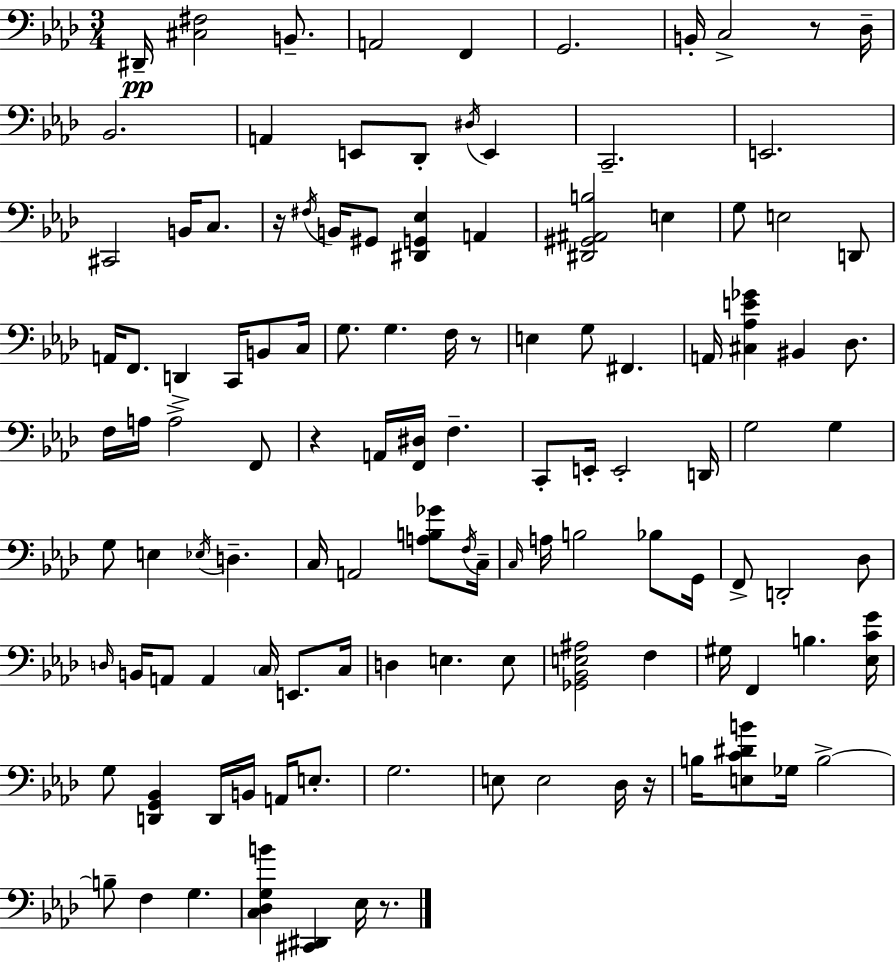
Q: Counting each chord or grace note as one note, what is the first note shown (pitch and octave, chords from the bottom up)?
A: D#2